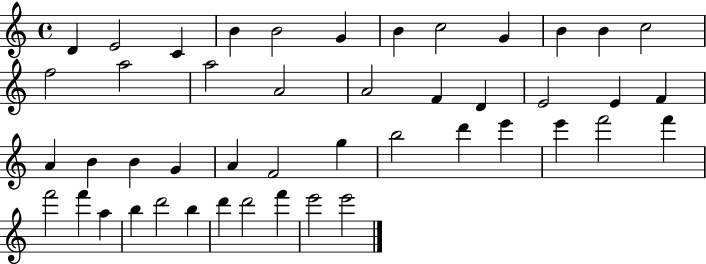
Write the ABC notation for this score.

X:1
T:
M:C
L:1/8
K:C
D2 E4 C2 | B2 B4 G2 | B2 c4 G2 | B2 B2 c4 |
f4 a4 | a4 A4 | A4 F2 D2 | E4 E2 F2 |
A2 B2 B2 G2 | A2 F4 g2 | b4 d'2 e'2 | e'2 f'4 f'2 |
f'4 f'2 a2 | b2 d'4 b2 | d'2 d'4 f'2 | e'4 e'4 |]